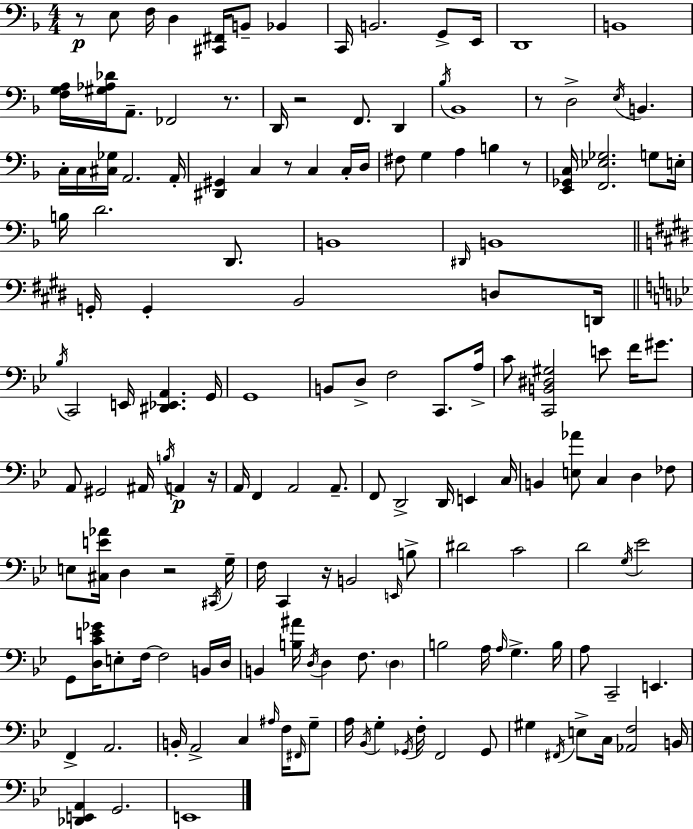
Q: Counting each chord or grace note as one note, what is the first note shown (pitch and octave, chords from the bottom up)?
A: E3